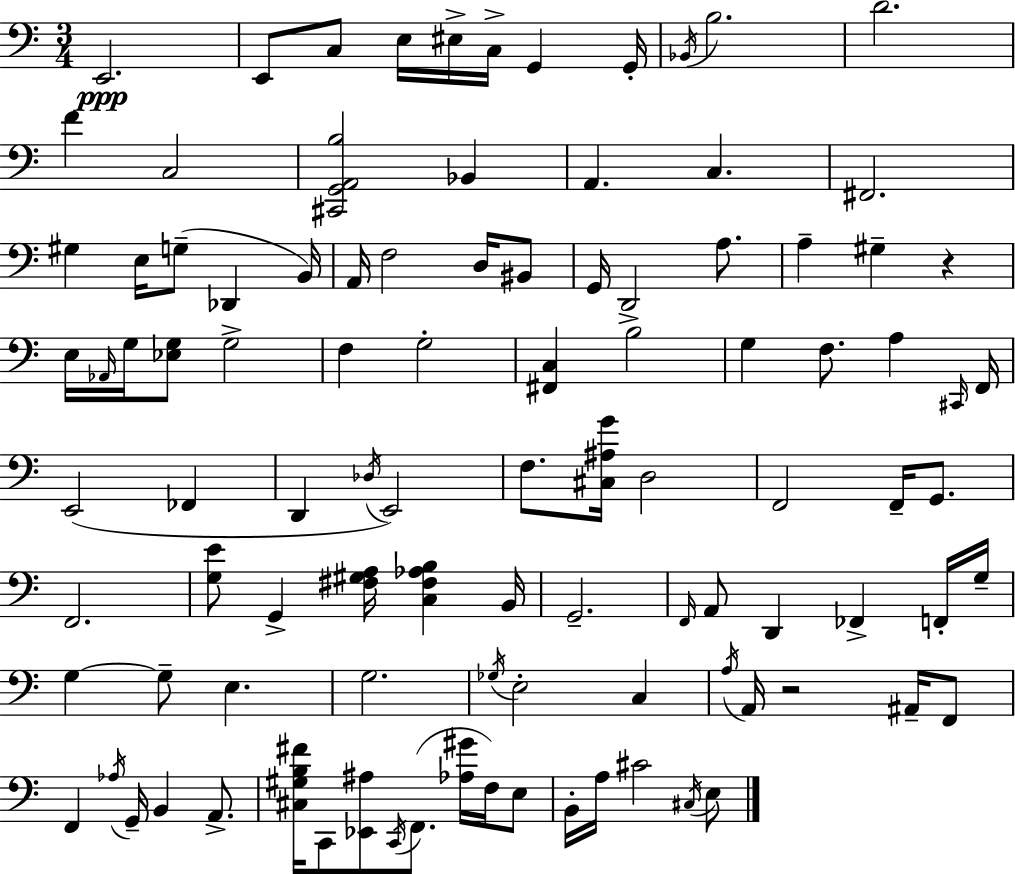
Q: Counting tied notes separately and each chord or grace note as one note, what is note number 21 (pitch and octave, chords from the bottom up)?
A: G3